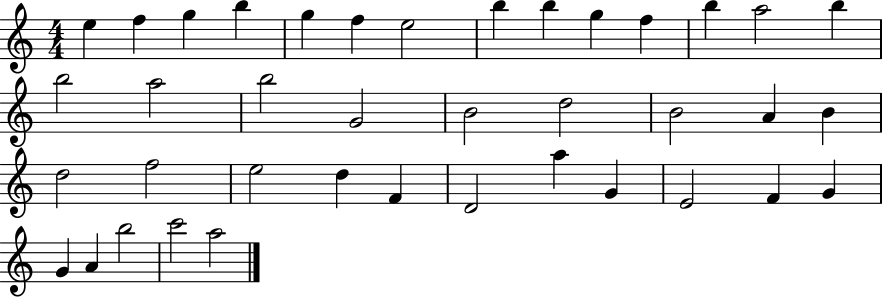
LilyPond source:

{
  \clef treble
  \numericTimeSignature
  \time 4/4
  \key c \major
  e''4 f''4 g''4 b''4 | g''4 f''4 e''2 | b''4 b''4 g''4 f''4 | b''4 a''2 b''4 | \break b''2 a''2 | b''2 g'2 | b'2 d''2 | b'2 a'4 b'4 | \break d''2 f''2 | e''2 d''4 f'4 | d'2 a''4 g'4 | e'2 f'4 g'4 | \break g'4 a'4 b''2 | c'''2 a''2 | \bar "|."
}